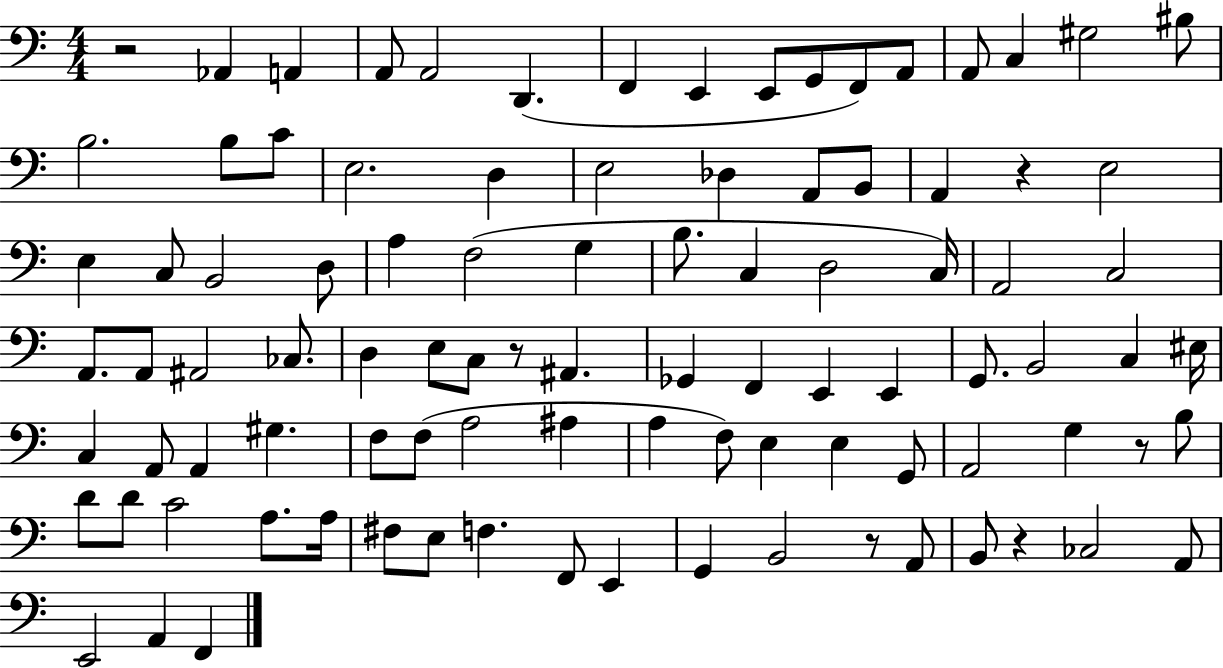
X:1
T:
M:4/4
L:1/8
K:C clef=bass
z4 _A,,2 =A,,2 | A,, A,,4 (D,,3 | F,,2 E,,2 E,, G,, F,,) A,, | A,, C,2 ^G,4 ^B, |
B,6 B, C | E,6 D,2 | E,4 _D,2 A,, B,, | A,,2 z2 E,4 |
E,2 C, B,,4 D, | A,2 (F,4 G,2 | B,3/2 C,2 D,4 C,/2) | A,,4 C,4 |
A,,3/2 A,, ^A,,4 _C,3/2 | D,2 E, C, z ^A,,3 | _G,,2 F,,2 E,,2 E,,2 | G,,3/2 B,,4 C,2 ^E,/2 |
C,2 A,, A,,2 ^G,3 | F, (F, A,4 ^A,2 | A,2 F,) E,2 E,2 G,, | A,,4 G,2 z B, |
D D C4 A,3/2 A,/2 | ^F, E, =F,3 =F,, E,,2 | G,,2 B,,4 z A,, | B,, z2 _C,4 A,, |
E,,4 A,,2 F,,2 |]